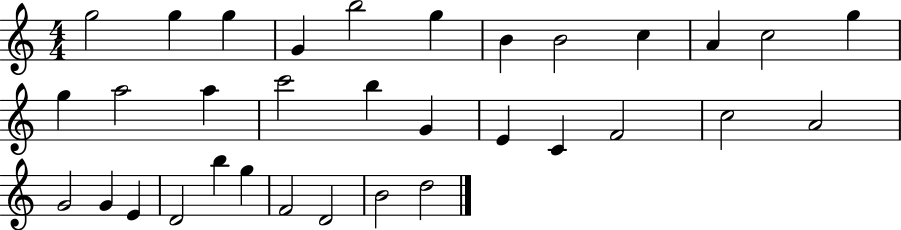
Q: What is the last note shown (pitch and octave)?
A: D5